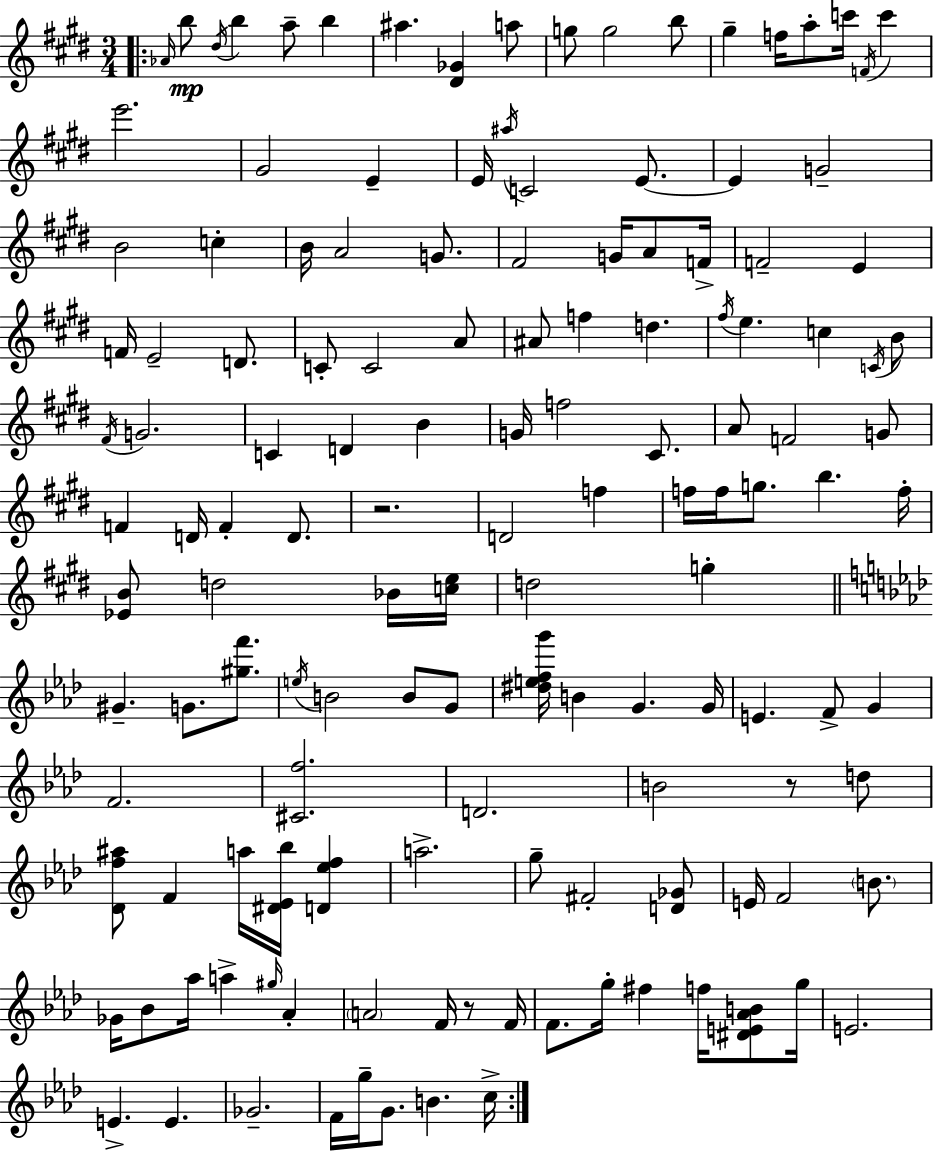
{Ab4/s} B5/e {D#5/s} B5/q A5/e B5/q A#5/q. [D#4,Gb4]/q A5/e G5/e G5/h B5/e G#5/q F5/s A5/e C6/s {F4/s} C6/q E6/h. G#4/h E4/q E4/s {A#5/s} C4/h E4/e. E4/q G4/h B4/h C5/q B4/s A4/h G4/e. F#4/h G4/s A4/e F4/s F4/h E4/q F4/s E4/h D4/e. C4/e C4/h A4/e A#4/e F5/q D5/q. {F#5/s} E5/q. C5/q {C4/s} B4/e {F#4/s} G4/h. C4/q D4/q B4/q G4/s F5/h C#4/e. A4/e F4/h G4/e F4/q D4/s F4/q D4/e. R/h. D4/h F5/q F5/s F5/s G5/e. B5/q. F5/s [Eb4,B4]/e D5/h Bb4/s [C5,E5]/s D5/h G5/q G#4/q. G4/e. [G#5,F6]/e. {E5/s} B4/h B4/e G4/e [D#5,E5,F5,G6]/s B4/q G4/q. G4/s E4/q. F4/e G4/q F4/h. [C#4,F5]/h. D4/h. B4/h R/e D5/e [Db4,F5,A#5]/e F4/q A5/s [D#4,Eb4,Bb5]/s [D4,Eb5,F5]/q A5/h. G5/e F#4/h [D4,Gb4]/e E4/s F4/h B4/e. Gb4/s Bb4/e Ab5/s A5/q {G#5/s} Ab4/q A4/h F4/s R/e F4/s F4/e. G5/s F#5/q F5/s [D#4,E4,Ab4,B4]/e G5/s E4/h. E4/q. E4/q. Gb4/h. F4/s G5/s G4/e. B4/q. C5/s